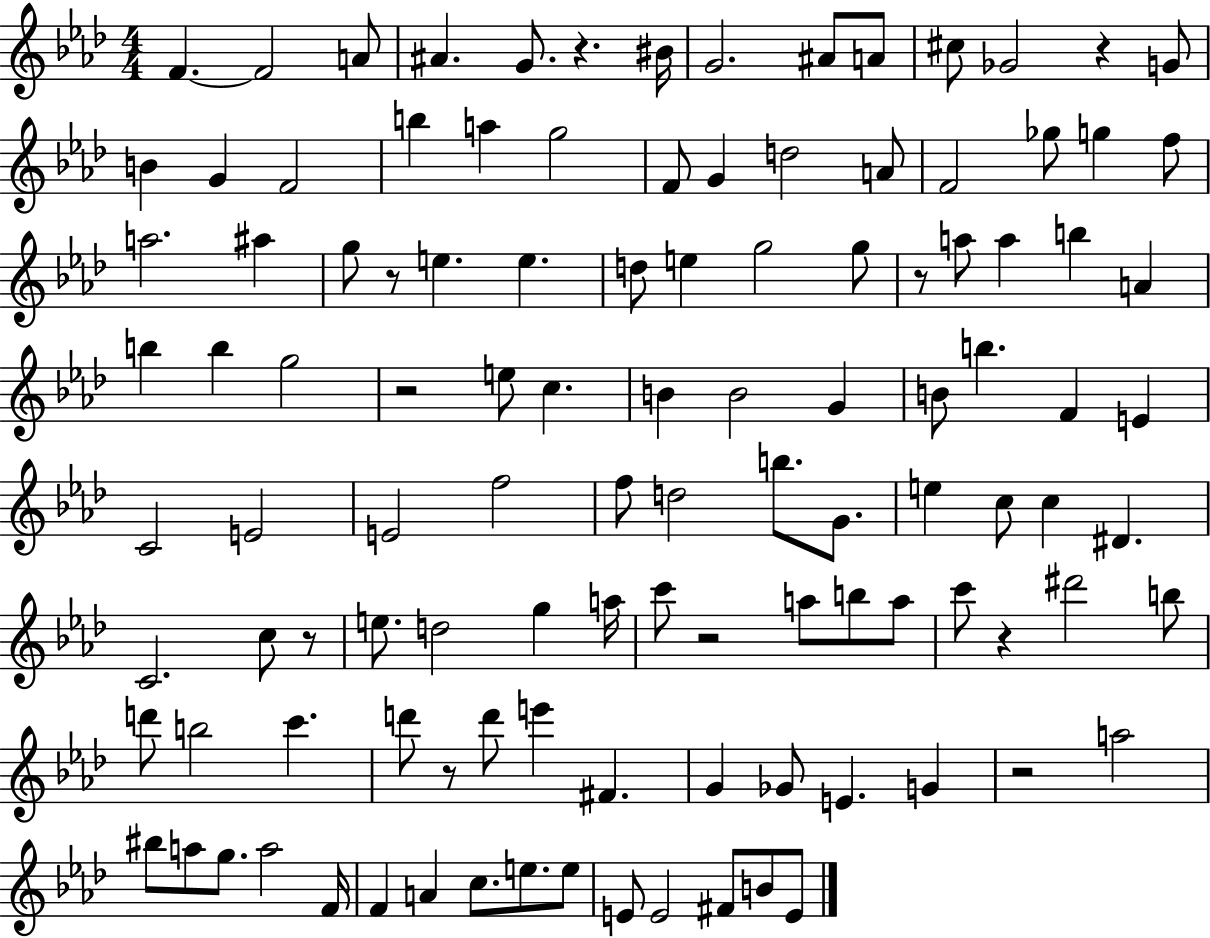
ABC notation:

X:1
T:
M:4/4
L:1/8
K:Ab
F3- F4 =A | ^A3 G3/2 z3 ^B/2 | G6 ^A =A | ^c _G4 z2 =G |
=B2 G2 F4 | =b2 =a2 g4 | F G2 =d4 =A | F4 _g =g2 f |
=a6 ^a2 | g z =e3 =e3 | =d =e2 g4 g | z =a =a2 =b2 =A2 |
=b2 =b2 g4 | z4 =e c3 | =B2 =B4 G2 | =B =b3 F2 =E2 |
C4 =E4 | =E4 f4 | f =d4 =b3/2 G3/2 | =e2 c c2 ^D3 |
C6 c z | =e3/2 =d4 g2 =a/2 | c' z4 =a =b =a | c' z2 ^d'4 =b |
=d' =b4 c'3 | =d' z =d' =e'2 ^F3 | G2 _G =E3 =G2 | z4 =a4 |
^b =a g3/2 =a4 F/2 | F2 =A2 c3/2 =e3/2 =e | =E =E4 ^F =B =E |]